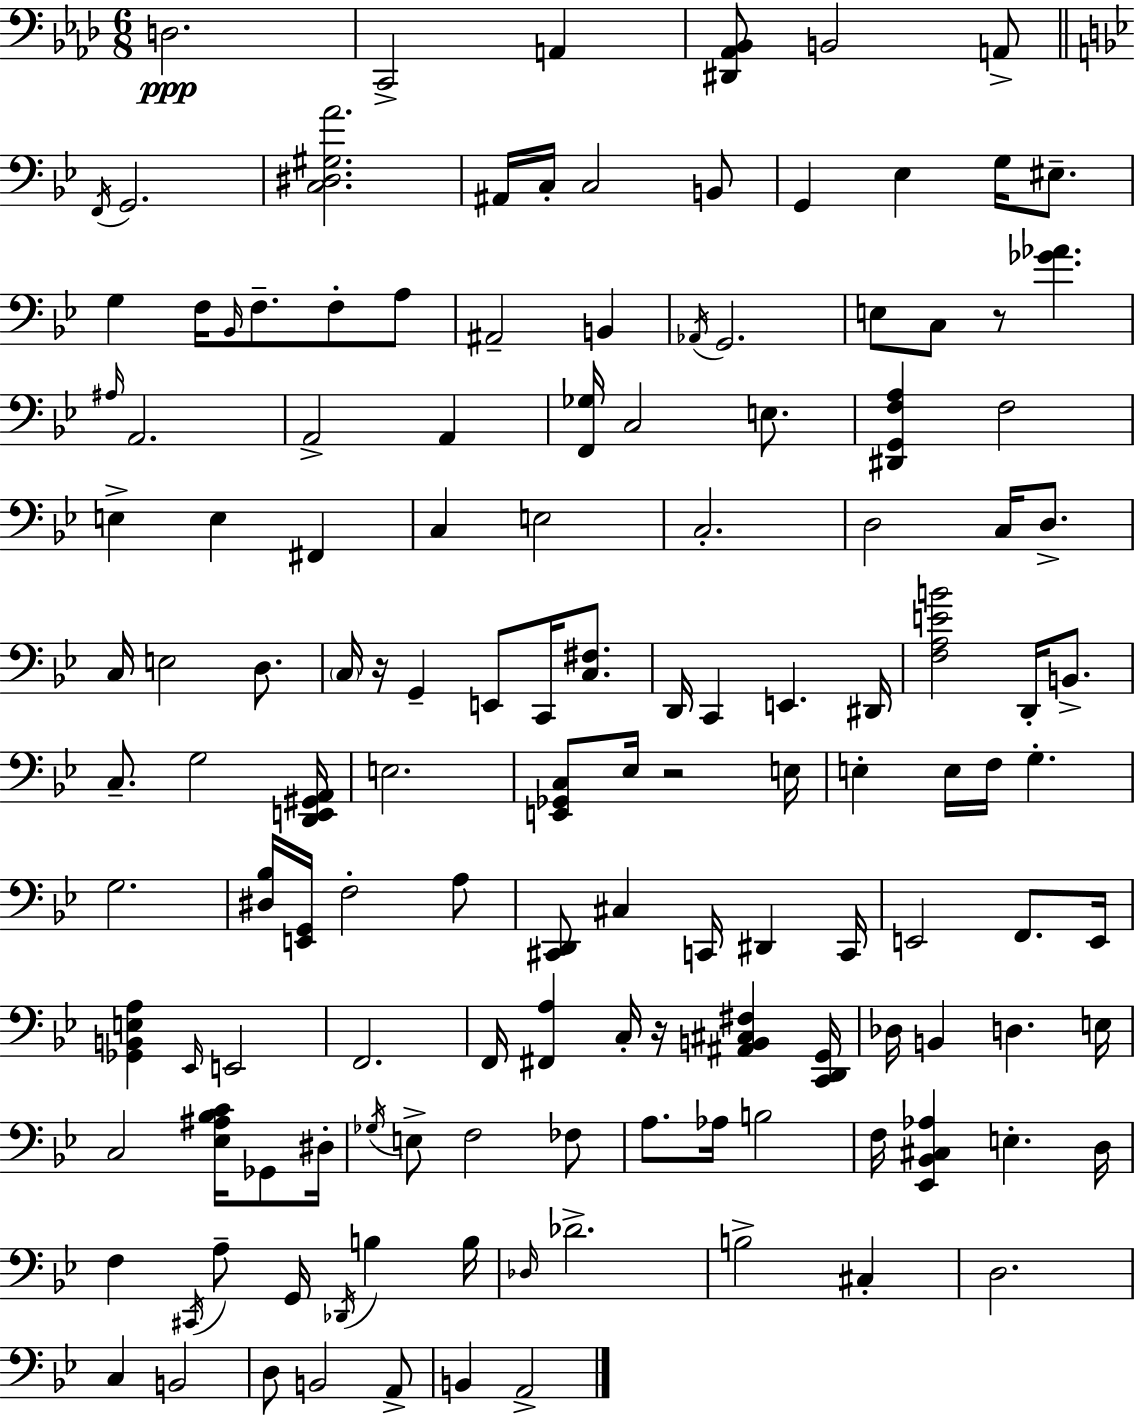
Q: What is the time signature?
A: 6/8